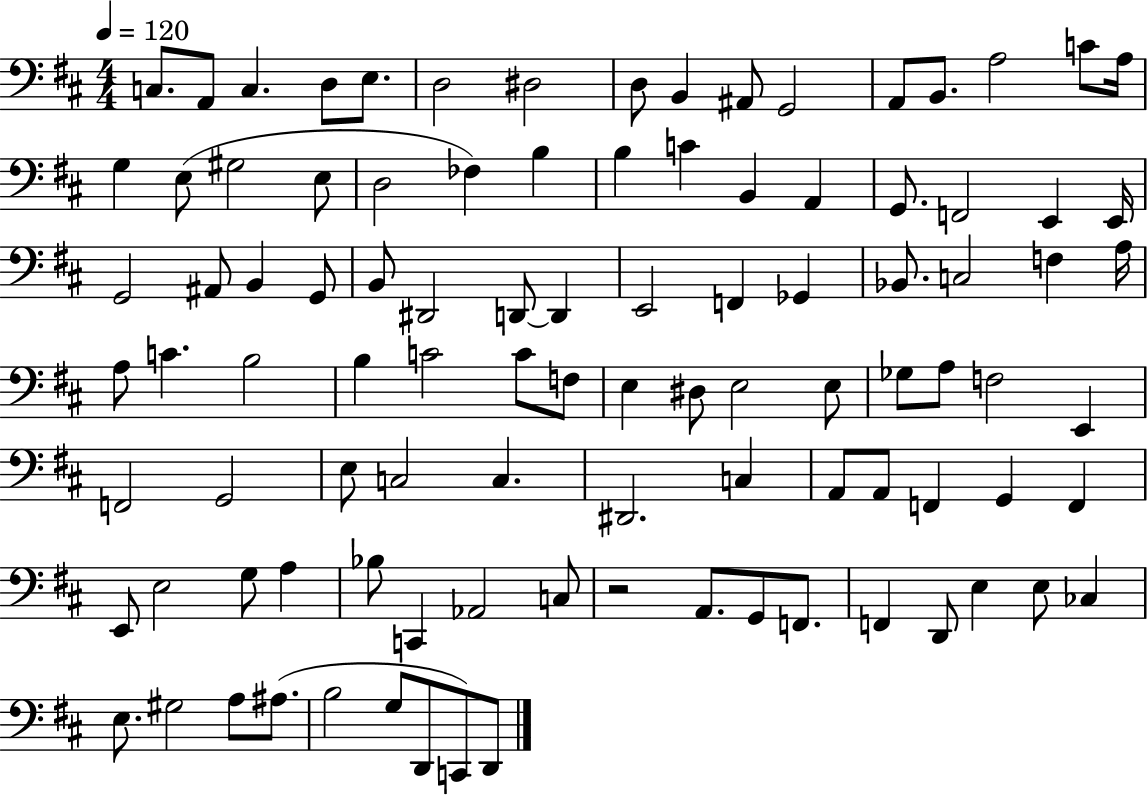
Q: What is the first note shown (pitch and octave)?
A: C3